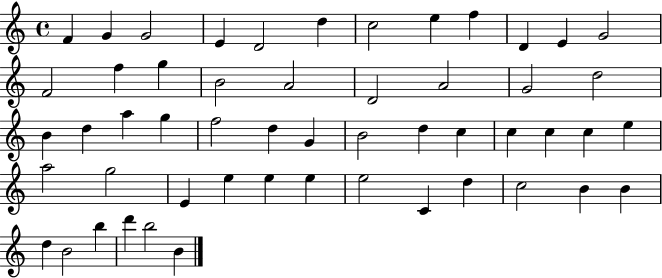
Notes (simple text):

F4/q G4/q G4/h E4/q D4/h D5/q C5/h E5/q F5/q D4/q E4/q G4/h F4/h F5/q G5/q B4/h A4/h D4/h A4/h G4/h D5/h B4/q D5/q A5/q G5/q F5/h D5/q G4/q B4/h D5/q C5/q C5/q C5/q C5/q E5/q A5/h G5/h E4/q E5/q E5/q E5/q E5/h C4/q D5/q C5/h B4/q B4/q D5/q B4/h B5/q D6/q B5/h B4/q